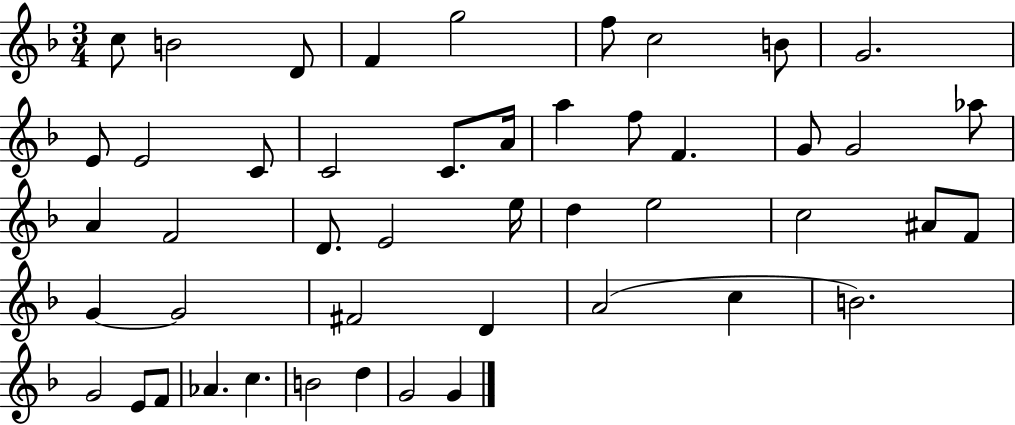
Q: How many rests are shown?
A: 0